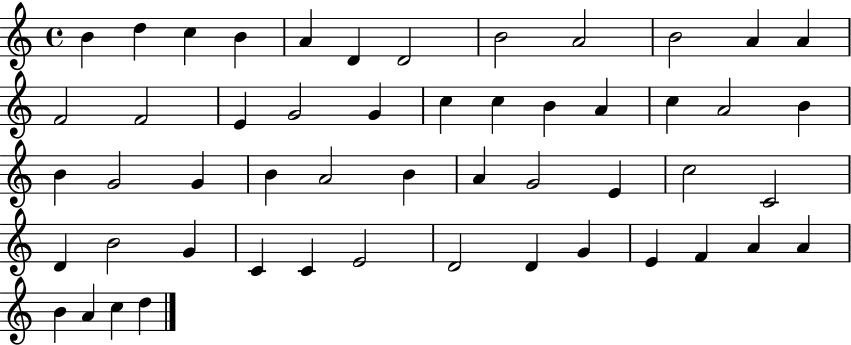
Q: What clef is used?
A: treble